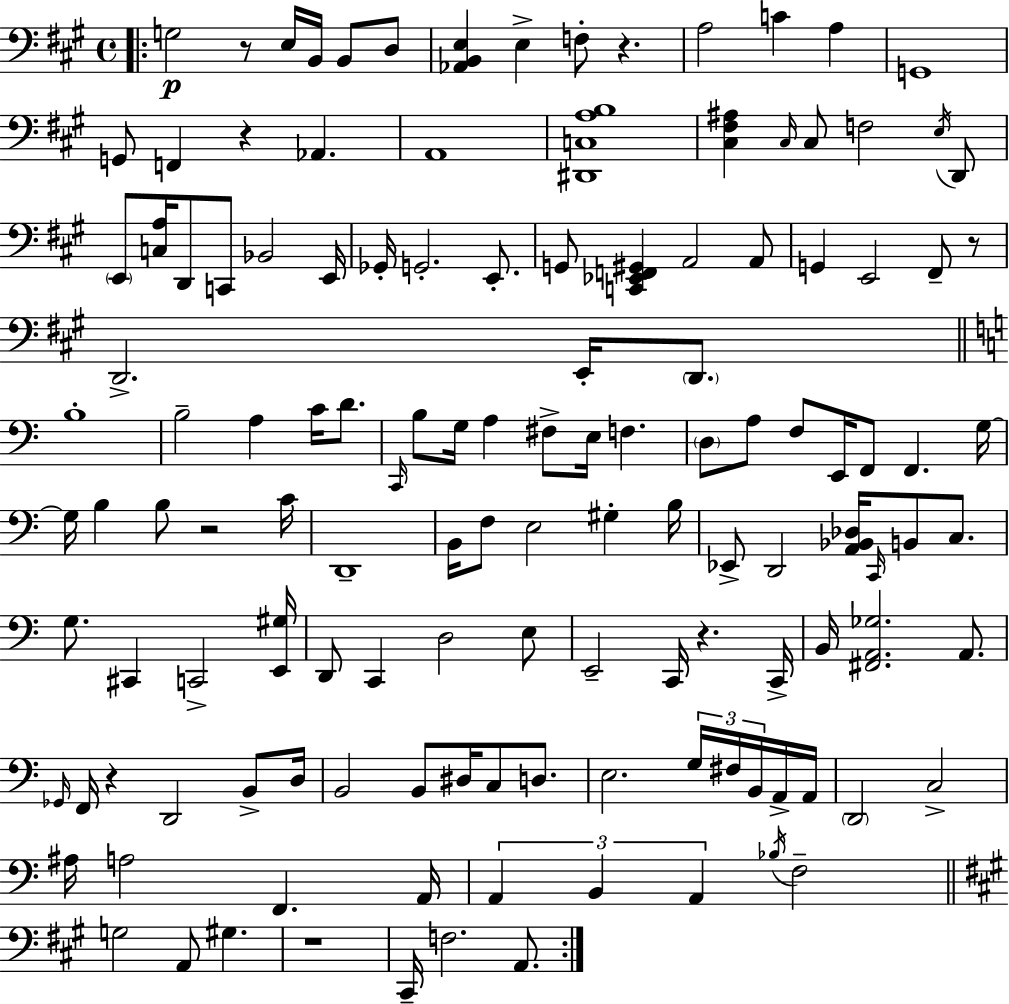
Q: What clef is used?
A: bass